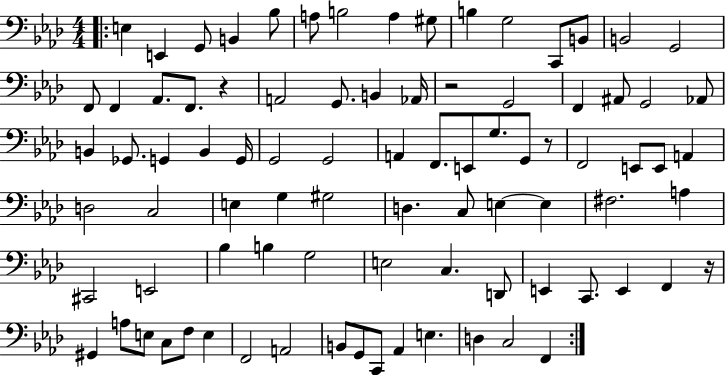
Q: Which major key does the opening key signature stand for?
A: Ab major